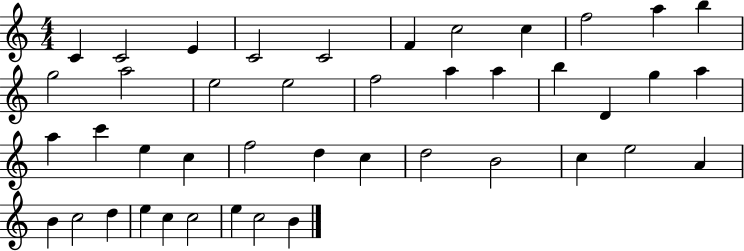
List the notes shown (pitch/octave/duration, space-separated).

C4/q C4/h E4/q C4/h C4/h F4/q C5/h C5/q F5/h A5/q B5/q G5/h A5/h E5/h E5/h F5/h A5/q A5/q B5/q D4/q G5/q A5/q A5/q C6/q E5/q C5/q F5/h D5/q C5/q D5/h B4/h C5/q E5/h A4/q B4/q C5/h D5/q E5/q C5/q C5/h E5/q C5/h B4/q